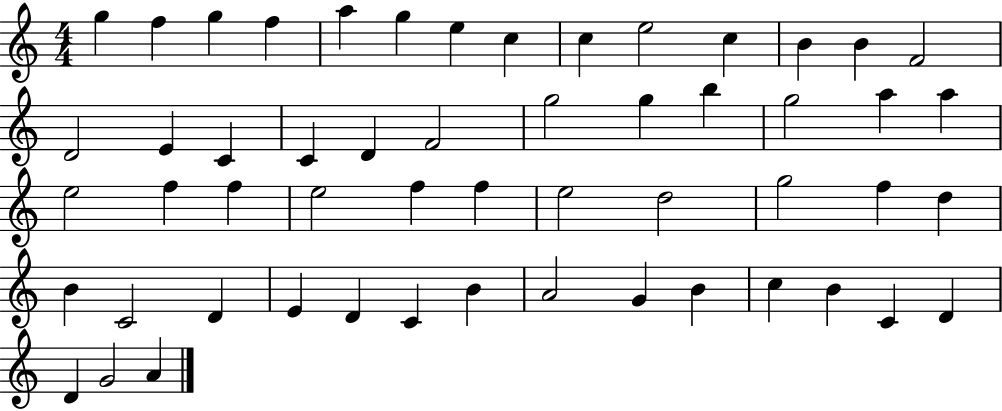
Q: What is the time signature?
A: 4/4